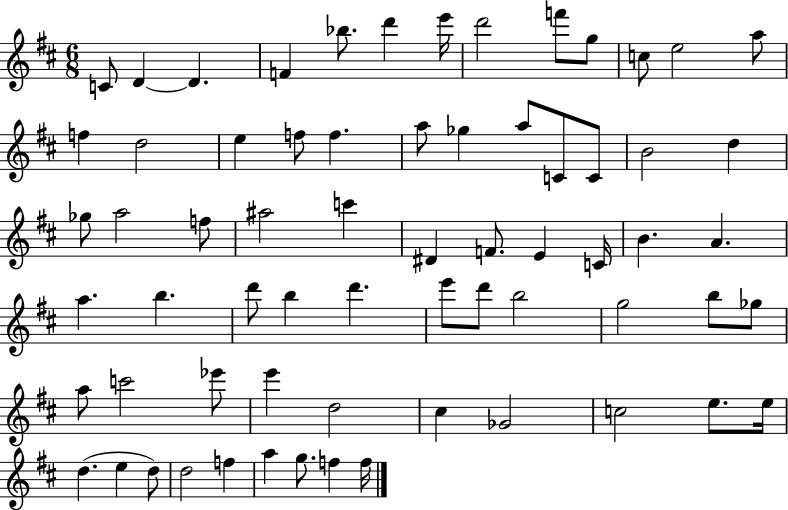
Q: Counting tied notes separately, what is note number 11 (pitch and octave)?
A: C5